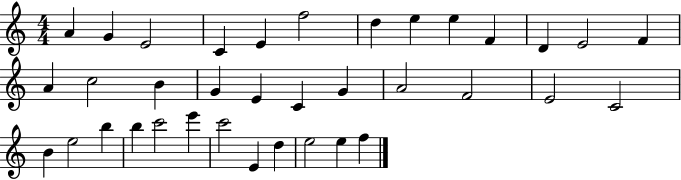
X:1
T:
M:4/4
L:1/8
K:C
A2 G2 E4 | C2 E2 f4 | d2 e2 e2 F2 | D2 E4 F2 |
A2 c4 B2 | G2 E2 C2 G2 | A4 F4 | E4 C4 |
B2 e4 b2 | b2 c'4 e'2 | c'4 E2 d2 | e4 e2 f2 |]